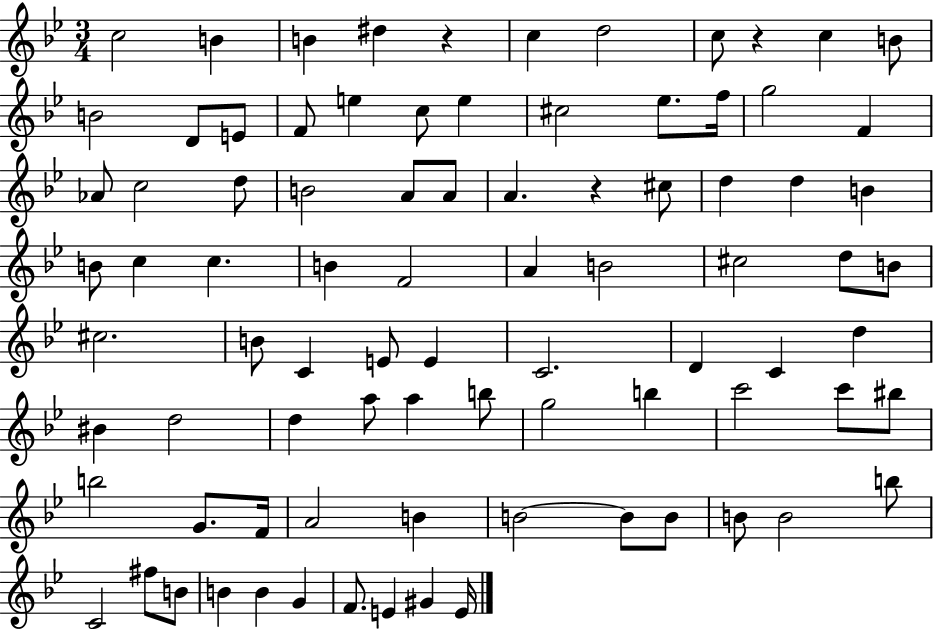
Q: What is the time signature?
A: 3/4